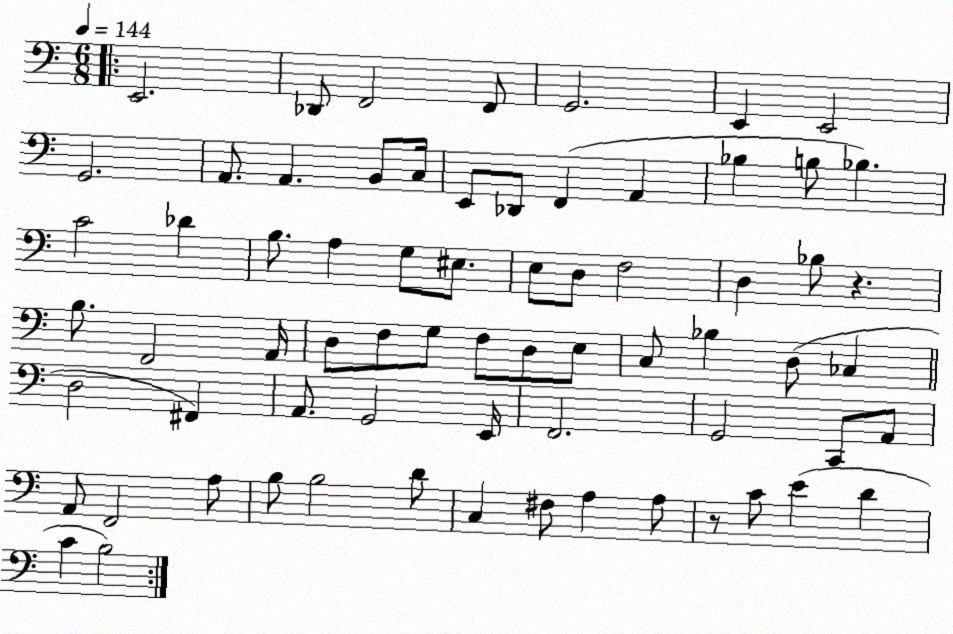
X:1
T:
M:6/8
L:1/8
Q:1/4=144
K:C clef=bass
|: E,,6 | _D,, F,,4 F,, | G,,6 | E,,2 E,,4 |
G,,6 | A,,3/2 A,,3 B,, C,/2 | E,, _D,, (F,,2 A,,2 | _B,2 =B, _B,3) |
C4 _D2 | B,3/2 A,2 G, ^E,3/2 | E, D, F,4 | D,2 _B, z3 |
B,3/2 F,,4 A,,/2 | D, F, G, F, D, E, | C, _B,2 (D, _C,2 ||
K:C clef=bass
D,4 ^F,,2) | A,,3/2 G,,4 E,,/2 | F,,6 | G,,4 C,, A,, |
A,, F,,4 A, | B, B,4 D | C,2 ^F, A,2 A, | z C (E2 D2 |
C2 B,4) :|